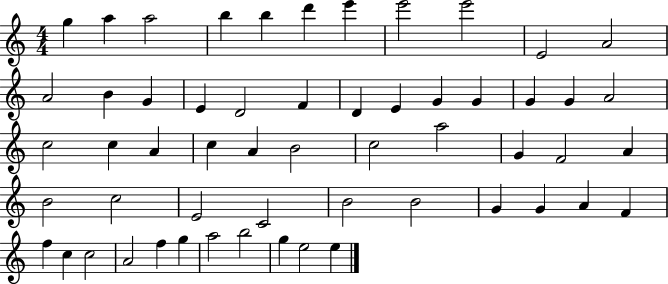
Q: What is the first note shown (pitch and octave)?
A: G5